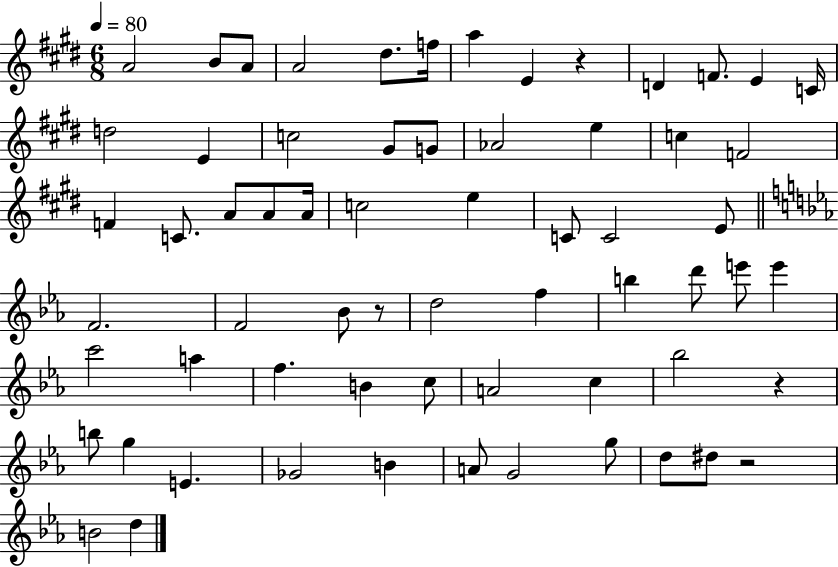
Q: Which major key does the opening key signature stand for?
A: E major